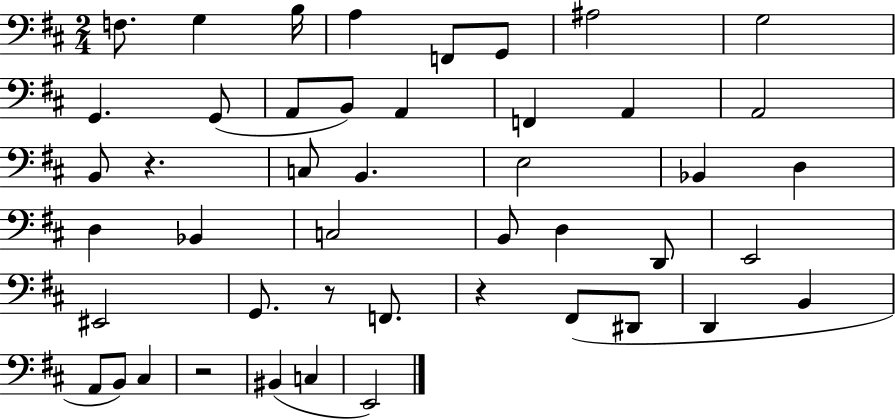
{
  \clef bass
  \numericTimeSignature
  \time 2/4
  \key d \major
  f8. g4 b16 | a4 f,8 g,8 | ais2 | g2 | \break g,4. g,8( | a,8 b,8) a,4 | f,4 a,4 | a,2 | \break b,8 r4. | c8 b,4. | e2 | bes,4 d4 | \break d4 bes,4 | c2 | b,8 d4 d,8 | e,2 | \break eis,2 | g,8. r8 f,8. | r4 fis,8( dis,8 | d,4 b,4 | \break a,8 b,8) cis4 | r2 | bis,4( c4 | e,2) | \break \bar "|."
}